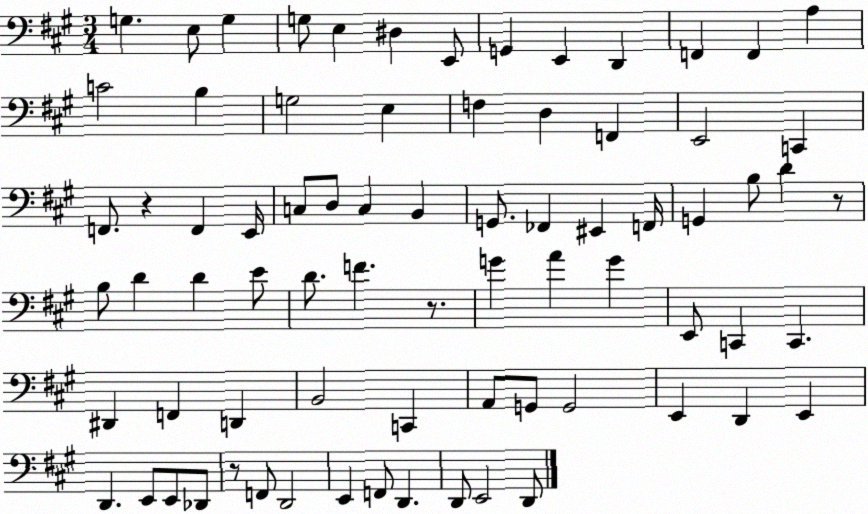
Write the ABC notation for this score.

X:1
T:
M:3/4
L:1/8
K:A clef=bass
=G,3 E, =G,2 | =G, E,2 ^D,2 E,, | =G,,2 E,,2 D,,2 | =F,,2 =F,,2 A,2 |
=C4 B,2 | =G,4 E,2 | =F,2 D,2 =F,,2 | E,,4 =C,,2 |
=F,,3/2 z2 =F,,2 E,,/2 | =C, D, =C,2 B,,2 | =G,,3/2 _F,,2 ^E,,2 =F,,/2 | =G,,2 B, D2 z |
B, D2 D2 E | D3/2 =F3 z3/2 | =G2 A2 =G2 | E,, =C,,2 =C,,3 |
^D,,2 =F,,2 =D,,2 | B,,4 =C,,2 | A,, =G,, =G,,4 | E,,2 D,,2 E,,2 |
D,,3 E,, E,, _D,, | z =F,, D,,4 | E,,2 =F,, D,,3 | D,, E,,4 D,, |]